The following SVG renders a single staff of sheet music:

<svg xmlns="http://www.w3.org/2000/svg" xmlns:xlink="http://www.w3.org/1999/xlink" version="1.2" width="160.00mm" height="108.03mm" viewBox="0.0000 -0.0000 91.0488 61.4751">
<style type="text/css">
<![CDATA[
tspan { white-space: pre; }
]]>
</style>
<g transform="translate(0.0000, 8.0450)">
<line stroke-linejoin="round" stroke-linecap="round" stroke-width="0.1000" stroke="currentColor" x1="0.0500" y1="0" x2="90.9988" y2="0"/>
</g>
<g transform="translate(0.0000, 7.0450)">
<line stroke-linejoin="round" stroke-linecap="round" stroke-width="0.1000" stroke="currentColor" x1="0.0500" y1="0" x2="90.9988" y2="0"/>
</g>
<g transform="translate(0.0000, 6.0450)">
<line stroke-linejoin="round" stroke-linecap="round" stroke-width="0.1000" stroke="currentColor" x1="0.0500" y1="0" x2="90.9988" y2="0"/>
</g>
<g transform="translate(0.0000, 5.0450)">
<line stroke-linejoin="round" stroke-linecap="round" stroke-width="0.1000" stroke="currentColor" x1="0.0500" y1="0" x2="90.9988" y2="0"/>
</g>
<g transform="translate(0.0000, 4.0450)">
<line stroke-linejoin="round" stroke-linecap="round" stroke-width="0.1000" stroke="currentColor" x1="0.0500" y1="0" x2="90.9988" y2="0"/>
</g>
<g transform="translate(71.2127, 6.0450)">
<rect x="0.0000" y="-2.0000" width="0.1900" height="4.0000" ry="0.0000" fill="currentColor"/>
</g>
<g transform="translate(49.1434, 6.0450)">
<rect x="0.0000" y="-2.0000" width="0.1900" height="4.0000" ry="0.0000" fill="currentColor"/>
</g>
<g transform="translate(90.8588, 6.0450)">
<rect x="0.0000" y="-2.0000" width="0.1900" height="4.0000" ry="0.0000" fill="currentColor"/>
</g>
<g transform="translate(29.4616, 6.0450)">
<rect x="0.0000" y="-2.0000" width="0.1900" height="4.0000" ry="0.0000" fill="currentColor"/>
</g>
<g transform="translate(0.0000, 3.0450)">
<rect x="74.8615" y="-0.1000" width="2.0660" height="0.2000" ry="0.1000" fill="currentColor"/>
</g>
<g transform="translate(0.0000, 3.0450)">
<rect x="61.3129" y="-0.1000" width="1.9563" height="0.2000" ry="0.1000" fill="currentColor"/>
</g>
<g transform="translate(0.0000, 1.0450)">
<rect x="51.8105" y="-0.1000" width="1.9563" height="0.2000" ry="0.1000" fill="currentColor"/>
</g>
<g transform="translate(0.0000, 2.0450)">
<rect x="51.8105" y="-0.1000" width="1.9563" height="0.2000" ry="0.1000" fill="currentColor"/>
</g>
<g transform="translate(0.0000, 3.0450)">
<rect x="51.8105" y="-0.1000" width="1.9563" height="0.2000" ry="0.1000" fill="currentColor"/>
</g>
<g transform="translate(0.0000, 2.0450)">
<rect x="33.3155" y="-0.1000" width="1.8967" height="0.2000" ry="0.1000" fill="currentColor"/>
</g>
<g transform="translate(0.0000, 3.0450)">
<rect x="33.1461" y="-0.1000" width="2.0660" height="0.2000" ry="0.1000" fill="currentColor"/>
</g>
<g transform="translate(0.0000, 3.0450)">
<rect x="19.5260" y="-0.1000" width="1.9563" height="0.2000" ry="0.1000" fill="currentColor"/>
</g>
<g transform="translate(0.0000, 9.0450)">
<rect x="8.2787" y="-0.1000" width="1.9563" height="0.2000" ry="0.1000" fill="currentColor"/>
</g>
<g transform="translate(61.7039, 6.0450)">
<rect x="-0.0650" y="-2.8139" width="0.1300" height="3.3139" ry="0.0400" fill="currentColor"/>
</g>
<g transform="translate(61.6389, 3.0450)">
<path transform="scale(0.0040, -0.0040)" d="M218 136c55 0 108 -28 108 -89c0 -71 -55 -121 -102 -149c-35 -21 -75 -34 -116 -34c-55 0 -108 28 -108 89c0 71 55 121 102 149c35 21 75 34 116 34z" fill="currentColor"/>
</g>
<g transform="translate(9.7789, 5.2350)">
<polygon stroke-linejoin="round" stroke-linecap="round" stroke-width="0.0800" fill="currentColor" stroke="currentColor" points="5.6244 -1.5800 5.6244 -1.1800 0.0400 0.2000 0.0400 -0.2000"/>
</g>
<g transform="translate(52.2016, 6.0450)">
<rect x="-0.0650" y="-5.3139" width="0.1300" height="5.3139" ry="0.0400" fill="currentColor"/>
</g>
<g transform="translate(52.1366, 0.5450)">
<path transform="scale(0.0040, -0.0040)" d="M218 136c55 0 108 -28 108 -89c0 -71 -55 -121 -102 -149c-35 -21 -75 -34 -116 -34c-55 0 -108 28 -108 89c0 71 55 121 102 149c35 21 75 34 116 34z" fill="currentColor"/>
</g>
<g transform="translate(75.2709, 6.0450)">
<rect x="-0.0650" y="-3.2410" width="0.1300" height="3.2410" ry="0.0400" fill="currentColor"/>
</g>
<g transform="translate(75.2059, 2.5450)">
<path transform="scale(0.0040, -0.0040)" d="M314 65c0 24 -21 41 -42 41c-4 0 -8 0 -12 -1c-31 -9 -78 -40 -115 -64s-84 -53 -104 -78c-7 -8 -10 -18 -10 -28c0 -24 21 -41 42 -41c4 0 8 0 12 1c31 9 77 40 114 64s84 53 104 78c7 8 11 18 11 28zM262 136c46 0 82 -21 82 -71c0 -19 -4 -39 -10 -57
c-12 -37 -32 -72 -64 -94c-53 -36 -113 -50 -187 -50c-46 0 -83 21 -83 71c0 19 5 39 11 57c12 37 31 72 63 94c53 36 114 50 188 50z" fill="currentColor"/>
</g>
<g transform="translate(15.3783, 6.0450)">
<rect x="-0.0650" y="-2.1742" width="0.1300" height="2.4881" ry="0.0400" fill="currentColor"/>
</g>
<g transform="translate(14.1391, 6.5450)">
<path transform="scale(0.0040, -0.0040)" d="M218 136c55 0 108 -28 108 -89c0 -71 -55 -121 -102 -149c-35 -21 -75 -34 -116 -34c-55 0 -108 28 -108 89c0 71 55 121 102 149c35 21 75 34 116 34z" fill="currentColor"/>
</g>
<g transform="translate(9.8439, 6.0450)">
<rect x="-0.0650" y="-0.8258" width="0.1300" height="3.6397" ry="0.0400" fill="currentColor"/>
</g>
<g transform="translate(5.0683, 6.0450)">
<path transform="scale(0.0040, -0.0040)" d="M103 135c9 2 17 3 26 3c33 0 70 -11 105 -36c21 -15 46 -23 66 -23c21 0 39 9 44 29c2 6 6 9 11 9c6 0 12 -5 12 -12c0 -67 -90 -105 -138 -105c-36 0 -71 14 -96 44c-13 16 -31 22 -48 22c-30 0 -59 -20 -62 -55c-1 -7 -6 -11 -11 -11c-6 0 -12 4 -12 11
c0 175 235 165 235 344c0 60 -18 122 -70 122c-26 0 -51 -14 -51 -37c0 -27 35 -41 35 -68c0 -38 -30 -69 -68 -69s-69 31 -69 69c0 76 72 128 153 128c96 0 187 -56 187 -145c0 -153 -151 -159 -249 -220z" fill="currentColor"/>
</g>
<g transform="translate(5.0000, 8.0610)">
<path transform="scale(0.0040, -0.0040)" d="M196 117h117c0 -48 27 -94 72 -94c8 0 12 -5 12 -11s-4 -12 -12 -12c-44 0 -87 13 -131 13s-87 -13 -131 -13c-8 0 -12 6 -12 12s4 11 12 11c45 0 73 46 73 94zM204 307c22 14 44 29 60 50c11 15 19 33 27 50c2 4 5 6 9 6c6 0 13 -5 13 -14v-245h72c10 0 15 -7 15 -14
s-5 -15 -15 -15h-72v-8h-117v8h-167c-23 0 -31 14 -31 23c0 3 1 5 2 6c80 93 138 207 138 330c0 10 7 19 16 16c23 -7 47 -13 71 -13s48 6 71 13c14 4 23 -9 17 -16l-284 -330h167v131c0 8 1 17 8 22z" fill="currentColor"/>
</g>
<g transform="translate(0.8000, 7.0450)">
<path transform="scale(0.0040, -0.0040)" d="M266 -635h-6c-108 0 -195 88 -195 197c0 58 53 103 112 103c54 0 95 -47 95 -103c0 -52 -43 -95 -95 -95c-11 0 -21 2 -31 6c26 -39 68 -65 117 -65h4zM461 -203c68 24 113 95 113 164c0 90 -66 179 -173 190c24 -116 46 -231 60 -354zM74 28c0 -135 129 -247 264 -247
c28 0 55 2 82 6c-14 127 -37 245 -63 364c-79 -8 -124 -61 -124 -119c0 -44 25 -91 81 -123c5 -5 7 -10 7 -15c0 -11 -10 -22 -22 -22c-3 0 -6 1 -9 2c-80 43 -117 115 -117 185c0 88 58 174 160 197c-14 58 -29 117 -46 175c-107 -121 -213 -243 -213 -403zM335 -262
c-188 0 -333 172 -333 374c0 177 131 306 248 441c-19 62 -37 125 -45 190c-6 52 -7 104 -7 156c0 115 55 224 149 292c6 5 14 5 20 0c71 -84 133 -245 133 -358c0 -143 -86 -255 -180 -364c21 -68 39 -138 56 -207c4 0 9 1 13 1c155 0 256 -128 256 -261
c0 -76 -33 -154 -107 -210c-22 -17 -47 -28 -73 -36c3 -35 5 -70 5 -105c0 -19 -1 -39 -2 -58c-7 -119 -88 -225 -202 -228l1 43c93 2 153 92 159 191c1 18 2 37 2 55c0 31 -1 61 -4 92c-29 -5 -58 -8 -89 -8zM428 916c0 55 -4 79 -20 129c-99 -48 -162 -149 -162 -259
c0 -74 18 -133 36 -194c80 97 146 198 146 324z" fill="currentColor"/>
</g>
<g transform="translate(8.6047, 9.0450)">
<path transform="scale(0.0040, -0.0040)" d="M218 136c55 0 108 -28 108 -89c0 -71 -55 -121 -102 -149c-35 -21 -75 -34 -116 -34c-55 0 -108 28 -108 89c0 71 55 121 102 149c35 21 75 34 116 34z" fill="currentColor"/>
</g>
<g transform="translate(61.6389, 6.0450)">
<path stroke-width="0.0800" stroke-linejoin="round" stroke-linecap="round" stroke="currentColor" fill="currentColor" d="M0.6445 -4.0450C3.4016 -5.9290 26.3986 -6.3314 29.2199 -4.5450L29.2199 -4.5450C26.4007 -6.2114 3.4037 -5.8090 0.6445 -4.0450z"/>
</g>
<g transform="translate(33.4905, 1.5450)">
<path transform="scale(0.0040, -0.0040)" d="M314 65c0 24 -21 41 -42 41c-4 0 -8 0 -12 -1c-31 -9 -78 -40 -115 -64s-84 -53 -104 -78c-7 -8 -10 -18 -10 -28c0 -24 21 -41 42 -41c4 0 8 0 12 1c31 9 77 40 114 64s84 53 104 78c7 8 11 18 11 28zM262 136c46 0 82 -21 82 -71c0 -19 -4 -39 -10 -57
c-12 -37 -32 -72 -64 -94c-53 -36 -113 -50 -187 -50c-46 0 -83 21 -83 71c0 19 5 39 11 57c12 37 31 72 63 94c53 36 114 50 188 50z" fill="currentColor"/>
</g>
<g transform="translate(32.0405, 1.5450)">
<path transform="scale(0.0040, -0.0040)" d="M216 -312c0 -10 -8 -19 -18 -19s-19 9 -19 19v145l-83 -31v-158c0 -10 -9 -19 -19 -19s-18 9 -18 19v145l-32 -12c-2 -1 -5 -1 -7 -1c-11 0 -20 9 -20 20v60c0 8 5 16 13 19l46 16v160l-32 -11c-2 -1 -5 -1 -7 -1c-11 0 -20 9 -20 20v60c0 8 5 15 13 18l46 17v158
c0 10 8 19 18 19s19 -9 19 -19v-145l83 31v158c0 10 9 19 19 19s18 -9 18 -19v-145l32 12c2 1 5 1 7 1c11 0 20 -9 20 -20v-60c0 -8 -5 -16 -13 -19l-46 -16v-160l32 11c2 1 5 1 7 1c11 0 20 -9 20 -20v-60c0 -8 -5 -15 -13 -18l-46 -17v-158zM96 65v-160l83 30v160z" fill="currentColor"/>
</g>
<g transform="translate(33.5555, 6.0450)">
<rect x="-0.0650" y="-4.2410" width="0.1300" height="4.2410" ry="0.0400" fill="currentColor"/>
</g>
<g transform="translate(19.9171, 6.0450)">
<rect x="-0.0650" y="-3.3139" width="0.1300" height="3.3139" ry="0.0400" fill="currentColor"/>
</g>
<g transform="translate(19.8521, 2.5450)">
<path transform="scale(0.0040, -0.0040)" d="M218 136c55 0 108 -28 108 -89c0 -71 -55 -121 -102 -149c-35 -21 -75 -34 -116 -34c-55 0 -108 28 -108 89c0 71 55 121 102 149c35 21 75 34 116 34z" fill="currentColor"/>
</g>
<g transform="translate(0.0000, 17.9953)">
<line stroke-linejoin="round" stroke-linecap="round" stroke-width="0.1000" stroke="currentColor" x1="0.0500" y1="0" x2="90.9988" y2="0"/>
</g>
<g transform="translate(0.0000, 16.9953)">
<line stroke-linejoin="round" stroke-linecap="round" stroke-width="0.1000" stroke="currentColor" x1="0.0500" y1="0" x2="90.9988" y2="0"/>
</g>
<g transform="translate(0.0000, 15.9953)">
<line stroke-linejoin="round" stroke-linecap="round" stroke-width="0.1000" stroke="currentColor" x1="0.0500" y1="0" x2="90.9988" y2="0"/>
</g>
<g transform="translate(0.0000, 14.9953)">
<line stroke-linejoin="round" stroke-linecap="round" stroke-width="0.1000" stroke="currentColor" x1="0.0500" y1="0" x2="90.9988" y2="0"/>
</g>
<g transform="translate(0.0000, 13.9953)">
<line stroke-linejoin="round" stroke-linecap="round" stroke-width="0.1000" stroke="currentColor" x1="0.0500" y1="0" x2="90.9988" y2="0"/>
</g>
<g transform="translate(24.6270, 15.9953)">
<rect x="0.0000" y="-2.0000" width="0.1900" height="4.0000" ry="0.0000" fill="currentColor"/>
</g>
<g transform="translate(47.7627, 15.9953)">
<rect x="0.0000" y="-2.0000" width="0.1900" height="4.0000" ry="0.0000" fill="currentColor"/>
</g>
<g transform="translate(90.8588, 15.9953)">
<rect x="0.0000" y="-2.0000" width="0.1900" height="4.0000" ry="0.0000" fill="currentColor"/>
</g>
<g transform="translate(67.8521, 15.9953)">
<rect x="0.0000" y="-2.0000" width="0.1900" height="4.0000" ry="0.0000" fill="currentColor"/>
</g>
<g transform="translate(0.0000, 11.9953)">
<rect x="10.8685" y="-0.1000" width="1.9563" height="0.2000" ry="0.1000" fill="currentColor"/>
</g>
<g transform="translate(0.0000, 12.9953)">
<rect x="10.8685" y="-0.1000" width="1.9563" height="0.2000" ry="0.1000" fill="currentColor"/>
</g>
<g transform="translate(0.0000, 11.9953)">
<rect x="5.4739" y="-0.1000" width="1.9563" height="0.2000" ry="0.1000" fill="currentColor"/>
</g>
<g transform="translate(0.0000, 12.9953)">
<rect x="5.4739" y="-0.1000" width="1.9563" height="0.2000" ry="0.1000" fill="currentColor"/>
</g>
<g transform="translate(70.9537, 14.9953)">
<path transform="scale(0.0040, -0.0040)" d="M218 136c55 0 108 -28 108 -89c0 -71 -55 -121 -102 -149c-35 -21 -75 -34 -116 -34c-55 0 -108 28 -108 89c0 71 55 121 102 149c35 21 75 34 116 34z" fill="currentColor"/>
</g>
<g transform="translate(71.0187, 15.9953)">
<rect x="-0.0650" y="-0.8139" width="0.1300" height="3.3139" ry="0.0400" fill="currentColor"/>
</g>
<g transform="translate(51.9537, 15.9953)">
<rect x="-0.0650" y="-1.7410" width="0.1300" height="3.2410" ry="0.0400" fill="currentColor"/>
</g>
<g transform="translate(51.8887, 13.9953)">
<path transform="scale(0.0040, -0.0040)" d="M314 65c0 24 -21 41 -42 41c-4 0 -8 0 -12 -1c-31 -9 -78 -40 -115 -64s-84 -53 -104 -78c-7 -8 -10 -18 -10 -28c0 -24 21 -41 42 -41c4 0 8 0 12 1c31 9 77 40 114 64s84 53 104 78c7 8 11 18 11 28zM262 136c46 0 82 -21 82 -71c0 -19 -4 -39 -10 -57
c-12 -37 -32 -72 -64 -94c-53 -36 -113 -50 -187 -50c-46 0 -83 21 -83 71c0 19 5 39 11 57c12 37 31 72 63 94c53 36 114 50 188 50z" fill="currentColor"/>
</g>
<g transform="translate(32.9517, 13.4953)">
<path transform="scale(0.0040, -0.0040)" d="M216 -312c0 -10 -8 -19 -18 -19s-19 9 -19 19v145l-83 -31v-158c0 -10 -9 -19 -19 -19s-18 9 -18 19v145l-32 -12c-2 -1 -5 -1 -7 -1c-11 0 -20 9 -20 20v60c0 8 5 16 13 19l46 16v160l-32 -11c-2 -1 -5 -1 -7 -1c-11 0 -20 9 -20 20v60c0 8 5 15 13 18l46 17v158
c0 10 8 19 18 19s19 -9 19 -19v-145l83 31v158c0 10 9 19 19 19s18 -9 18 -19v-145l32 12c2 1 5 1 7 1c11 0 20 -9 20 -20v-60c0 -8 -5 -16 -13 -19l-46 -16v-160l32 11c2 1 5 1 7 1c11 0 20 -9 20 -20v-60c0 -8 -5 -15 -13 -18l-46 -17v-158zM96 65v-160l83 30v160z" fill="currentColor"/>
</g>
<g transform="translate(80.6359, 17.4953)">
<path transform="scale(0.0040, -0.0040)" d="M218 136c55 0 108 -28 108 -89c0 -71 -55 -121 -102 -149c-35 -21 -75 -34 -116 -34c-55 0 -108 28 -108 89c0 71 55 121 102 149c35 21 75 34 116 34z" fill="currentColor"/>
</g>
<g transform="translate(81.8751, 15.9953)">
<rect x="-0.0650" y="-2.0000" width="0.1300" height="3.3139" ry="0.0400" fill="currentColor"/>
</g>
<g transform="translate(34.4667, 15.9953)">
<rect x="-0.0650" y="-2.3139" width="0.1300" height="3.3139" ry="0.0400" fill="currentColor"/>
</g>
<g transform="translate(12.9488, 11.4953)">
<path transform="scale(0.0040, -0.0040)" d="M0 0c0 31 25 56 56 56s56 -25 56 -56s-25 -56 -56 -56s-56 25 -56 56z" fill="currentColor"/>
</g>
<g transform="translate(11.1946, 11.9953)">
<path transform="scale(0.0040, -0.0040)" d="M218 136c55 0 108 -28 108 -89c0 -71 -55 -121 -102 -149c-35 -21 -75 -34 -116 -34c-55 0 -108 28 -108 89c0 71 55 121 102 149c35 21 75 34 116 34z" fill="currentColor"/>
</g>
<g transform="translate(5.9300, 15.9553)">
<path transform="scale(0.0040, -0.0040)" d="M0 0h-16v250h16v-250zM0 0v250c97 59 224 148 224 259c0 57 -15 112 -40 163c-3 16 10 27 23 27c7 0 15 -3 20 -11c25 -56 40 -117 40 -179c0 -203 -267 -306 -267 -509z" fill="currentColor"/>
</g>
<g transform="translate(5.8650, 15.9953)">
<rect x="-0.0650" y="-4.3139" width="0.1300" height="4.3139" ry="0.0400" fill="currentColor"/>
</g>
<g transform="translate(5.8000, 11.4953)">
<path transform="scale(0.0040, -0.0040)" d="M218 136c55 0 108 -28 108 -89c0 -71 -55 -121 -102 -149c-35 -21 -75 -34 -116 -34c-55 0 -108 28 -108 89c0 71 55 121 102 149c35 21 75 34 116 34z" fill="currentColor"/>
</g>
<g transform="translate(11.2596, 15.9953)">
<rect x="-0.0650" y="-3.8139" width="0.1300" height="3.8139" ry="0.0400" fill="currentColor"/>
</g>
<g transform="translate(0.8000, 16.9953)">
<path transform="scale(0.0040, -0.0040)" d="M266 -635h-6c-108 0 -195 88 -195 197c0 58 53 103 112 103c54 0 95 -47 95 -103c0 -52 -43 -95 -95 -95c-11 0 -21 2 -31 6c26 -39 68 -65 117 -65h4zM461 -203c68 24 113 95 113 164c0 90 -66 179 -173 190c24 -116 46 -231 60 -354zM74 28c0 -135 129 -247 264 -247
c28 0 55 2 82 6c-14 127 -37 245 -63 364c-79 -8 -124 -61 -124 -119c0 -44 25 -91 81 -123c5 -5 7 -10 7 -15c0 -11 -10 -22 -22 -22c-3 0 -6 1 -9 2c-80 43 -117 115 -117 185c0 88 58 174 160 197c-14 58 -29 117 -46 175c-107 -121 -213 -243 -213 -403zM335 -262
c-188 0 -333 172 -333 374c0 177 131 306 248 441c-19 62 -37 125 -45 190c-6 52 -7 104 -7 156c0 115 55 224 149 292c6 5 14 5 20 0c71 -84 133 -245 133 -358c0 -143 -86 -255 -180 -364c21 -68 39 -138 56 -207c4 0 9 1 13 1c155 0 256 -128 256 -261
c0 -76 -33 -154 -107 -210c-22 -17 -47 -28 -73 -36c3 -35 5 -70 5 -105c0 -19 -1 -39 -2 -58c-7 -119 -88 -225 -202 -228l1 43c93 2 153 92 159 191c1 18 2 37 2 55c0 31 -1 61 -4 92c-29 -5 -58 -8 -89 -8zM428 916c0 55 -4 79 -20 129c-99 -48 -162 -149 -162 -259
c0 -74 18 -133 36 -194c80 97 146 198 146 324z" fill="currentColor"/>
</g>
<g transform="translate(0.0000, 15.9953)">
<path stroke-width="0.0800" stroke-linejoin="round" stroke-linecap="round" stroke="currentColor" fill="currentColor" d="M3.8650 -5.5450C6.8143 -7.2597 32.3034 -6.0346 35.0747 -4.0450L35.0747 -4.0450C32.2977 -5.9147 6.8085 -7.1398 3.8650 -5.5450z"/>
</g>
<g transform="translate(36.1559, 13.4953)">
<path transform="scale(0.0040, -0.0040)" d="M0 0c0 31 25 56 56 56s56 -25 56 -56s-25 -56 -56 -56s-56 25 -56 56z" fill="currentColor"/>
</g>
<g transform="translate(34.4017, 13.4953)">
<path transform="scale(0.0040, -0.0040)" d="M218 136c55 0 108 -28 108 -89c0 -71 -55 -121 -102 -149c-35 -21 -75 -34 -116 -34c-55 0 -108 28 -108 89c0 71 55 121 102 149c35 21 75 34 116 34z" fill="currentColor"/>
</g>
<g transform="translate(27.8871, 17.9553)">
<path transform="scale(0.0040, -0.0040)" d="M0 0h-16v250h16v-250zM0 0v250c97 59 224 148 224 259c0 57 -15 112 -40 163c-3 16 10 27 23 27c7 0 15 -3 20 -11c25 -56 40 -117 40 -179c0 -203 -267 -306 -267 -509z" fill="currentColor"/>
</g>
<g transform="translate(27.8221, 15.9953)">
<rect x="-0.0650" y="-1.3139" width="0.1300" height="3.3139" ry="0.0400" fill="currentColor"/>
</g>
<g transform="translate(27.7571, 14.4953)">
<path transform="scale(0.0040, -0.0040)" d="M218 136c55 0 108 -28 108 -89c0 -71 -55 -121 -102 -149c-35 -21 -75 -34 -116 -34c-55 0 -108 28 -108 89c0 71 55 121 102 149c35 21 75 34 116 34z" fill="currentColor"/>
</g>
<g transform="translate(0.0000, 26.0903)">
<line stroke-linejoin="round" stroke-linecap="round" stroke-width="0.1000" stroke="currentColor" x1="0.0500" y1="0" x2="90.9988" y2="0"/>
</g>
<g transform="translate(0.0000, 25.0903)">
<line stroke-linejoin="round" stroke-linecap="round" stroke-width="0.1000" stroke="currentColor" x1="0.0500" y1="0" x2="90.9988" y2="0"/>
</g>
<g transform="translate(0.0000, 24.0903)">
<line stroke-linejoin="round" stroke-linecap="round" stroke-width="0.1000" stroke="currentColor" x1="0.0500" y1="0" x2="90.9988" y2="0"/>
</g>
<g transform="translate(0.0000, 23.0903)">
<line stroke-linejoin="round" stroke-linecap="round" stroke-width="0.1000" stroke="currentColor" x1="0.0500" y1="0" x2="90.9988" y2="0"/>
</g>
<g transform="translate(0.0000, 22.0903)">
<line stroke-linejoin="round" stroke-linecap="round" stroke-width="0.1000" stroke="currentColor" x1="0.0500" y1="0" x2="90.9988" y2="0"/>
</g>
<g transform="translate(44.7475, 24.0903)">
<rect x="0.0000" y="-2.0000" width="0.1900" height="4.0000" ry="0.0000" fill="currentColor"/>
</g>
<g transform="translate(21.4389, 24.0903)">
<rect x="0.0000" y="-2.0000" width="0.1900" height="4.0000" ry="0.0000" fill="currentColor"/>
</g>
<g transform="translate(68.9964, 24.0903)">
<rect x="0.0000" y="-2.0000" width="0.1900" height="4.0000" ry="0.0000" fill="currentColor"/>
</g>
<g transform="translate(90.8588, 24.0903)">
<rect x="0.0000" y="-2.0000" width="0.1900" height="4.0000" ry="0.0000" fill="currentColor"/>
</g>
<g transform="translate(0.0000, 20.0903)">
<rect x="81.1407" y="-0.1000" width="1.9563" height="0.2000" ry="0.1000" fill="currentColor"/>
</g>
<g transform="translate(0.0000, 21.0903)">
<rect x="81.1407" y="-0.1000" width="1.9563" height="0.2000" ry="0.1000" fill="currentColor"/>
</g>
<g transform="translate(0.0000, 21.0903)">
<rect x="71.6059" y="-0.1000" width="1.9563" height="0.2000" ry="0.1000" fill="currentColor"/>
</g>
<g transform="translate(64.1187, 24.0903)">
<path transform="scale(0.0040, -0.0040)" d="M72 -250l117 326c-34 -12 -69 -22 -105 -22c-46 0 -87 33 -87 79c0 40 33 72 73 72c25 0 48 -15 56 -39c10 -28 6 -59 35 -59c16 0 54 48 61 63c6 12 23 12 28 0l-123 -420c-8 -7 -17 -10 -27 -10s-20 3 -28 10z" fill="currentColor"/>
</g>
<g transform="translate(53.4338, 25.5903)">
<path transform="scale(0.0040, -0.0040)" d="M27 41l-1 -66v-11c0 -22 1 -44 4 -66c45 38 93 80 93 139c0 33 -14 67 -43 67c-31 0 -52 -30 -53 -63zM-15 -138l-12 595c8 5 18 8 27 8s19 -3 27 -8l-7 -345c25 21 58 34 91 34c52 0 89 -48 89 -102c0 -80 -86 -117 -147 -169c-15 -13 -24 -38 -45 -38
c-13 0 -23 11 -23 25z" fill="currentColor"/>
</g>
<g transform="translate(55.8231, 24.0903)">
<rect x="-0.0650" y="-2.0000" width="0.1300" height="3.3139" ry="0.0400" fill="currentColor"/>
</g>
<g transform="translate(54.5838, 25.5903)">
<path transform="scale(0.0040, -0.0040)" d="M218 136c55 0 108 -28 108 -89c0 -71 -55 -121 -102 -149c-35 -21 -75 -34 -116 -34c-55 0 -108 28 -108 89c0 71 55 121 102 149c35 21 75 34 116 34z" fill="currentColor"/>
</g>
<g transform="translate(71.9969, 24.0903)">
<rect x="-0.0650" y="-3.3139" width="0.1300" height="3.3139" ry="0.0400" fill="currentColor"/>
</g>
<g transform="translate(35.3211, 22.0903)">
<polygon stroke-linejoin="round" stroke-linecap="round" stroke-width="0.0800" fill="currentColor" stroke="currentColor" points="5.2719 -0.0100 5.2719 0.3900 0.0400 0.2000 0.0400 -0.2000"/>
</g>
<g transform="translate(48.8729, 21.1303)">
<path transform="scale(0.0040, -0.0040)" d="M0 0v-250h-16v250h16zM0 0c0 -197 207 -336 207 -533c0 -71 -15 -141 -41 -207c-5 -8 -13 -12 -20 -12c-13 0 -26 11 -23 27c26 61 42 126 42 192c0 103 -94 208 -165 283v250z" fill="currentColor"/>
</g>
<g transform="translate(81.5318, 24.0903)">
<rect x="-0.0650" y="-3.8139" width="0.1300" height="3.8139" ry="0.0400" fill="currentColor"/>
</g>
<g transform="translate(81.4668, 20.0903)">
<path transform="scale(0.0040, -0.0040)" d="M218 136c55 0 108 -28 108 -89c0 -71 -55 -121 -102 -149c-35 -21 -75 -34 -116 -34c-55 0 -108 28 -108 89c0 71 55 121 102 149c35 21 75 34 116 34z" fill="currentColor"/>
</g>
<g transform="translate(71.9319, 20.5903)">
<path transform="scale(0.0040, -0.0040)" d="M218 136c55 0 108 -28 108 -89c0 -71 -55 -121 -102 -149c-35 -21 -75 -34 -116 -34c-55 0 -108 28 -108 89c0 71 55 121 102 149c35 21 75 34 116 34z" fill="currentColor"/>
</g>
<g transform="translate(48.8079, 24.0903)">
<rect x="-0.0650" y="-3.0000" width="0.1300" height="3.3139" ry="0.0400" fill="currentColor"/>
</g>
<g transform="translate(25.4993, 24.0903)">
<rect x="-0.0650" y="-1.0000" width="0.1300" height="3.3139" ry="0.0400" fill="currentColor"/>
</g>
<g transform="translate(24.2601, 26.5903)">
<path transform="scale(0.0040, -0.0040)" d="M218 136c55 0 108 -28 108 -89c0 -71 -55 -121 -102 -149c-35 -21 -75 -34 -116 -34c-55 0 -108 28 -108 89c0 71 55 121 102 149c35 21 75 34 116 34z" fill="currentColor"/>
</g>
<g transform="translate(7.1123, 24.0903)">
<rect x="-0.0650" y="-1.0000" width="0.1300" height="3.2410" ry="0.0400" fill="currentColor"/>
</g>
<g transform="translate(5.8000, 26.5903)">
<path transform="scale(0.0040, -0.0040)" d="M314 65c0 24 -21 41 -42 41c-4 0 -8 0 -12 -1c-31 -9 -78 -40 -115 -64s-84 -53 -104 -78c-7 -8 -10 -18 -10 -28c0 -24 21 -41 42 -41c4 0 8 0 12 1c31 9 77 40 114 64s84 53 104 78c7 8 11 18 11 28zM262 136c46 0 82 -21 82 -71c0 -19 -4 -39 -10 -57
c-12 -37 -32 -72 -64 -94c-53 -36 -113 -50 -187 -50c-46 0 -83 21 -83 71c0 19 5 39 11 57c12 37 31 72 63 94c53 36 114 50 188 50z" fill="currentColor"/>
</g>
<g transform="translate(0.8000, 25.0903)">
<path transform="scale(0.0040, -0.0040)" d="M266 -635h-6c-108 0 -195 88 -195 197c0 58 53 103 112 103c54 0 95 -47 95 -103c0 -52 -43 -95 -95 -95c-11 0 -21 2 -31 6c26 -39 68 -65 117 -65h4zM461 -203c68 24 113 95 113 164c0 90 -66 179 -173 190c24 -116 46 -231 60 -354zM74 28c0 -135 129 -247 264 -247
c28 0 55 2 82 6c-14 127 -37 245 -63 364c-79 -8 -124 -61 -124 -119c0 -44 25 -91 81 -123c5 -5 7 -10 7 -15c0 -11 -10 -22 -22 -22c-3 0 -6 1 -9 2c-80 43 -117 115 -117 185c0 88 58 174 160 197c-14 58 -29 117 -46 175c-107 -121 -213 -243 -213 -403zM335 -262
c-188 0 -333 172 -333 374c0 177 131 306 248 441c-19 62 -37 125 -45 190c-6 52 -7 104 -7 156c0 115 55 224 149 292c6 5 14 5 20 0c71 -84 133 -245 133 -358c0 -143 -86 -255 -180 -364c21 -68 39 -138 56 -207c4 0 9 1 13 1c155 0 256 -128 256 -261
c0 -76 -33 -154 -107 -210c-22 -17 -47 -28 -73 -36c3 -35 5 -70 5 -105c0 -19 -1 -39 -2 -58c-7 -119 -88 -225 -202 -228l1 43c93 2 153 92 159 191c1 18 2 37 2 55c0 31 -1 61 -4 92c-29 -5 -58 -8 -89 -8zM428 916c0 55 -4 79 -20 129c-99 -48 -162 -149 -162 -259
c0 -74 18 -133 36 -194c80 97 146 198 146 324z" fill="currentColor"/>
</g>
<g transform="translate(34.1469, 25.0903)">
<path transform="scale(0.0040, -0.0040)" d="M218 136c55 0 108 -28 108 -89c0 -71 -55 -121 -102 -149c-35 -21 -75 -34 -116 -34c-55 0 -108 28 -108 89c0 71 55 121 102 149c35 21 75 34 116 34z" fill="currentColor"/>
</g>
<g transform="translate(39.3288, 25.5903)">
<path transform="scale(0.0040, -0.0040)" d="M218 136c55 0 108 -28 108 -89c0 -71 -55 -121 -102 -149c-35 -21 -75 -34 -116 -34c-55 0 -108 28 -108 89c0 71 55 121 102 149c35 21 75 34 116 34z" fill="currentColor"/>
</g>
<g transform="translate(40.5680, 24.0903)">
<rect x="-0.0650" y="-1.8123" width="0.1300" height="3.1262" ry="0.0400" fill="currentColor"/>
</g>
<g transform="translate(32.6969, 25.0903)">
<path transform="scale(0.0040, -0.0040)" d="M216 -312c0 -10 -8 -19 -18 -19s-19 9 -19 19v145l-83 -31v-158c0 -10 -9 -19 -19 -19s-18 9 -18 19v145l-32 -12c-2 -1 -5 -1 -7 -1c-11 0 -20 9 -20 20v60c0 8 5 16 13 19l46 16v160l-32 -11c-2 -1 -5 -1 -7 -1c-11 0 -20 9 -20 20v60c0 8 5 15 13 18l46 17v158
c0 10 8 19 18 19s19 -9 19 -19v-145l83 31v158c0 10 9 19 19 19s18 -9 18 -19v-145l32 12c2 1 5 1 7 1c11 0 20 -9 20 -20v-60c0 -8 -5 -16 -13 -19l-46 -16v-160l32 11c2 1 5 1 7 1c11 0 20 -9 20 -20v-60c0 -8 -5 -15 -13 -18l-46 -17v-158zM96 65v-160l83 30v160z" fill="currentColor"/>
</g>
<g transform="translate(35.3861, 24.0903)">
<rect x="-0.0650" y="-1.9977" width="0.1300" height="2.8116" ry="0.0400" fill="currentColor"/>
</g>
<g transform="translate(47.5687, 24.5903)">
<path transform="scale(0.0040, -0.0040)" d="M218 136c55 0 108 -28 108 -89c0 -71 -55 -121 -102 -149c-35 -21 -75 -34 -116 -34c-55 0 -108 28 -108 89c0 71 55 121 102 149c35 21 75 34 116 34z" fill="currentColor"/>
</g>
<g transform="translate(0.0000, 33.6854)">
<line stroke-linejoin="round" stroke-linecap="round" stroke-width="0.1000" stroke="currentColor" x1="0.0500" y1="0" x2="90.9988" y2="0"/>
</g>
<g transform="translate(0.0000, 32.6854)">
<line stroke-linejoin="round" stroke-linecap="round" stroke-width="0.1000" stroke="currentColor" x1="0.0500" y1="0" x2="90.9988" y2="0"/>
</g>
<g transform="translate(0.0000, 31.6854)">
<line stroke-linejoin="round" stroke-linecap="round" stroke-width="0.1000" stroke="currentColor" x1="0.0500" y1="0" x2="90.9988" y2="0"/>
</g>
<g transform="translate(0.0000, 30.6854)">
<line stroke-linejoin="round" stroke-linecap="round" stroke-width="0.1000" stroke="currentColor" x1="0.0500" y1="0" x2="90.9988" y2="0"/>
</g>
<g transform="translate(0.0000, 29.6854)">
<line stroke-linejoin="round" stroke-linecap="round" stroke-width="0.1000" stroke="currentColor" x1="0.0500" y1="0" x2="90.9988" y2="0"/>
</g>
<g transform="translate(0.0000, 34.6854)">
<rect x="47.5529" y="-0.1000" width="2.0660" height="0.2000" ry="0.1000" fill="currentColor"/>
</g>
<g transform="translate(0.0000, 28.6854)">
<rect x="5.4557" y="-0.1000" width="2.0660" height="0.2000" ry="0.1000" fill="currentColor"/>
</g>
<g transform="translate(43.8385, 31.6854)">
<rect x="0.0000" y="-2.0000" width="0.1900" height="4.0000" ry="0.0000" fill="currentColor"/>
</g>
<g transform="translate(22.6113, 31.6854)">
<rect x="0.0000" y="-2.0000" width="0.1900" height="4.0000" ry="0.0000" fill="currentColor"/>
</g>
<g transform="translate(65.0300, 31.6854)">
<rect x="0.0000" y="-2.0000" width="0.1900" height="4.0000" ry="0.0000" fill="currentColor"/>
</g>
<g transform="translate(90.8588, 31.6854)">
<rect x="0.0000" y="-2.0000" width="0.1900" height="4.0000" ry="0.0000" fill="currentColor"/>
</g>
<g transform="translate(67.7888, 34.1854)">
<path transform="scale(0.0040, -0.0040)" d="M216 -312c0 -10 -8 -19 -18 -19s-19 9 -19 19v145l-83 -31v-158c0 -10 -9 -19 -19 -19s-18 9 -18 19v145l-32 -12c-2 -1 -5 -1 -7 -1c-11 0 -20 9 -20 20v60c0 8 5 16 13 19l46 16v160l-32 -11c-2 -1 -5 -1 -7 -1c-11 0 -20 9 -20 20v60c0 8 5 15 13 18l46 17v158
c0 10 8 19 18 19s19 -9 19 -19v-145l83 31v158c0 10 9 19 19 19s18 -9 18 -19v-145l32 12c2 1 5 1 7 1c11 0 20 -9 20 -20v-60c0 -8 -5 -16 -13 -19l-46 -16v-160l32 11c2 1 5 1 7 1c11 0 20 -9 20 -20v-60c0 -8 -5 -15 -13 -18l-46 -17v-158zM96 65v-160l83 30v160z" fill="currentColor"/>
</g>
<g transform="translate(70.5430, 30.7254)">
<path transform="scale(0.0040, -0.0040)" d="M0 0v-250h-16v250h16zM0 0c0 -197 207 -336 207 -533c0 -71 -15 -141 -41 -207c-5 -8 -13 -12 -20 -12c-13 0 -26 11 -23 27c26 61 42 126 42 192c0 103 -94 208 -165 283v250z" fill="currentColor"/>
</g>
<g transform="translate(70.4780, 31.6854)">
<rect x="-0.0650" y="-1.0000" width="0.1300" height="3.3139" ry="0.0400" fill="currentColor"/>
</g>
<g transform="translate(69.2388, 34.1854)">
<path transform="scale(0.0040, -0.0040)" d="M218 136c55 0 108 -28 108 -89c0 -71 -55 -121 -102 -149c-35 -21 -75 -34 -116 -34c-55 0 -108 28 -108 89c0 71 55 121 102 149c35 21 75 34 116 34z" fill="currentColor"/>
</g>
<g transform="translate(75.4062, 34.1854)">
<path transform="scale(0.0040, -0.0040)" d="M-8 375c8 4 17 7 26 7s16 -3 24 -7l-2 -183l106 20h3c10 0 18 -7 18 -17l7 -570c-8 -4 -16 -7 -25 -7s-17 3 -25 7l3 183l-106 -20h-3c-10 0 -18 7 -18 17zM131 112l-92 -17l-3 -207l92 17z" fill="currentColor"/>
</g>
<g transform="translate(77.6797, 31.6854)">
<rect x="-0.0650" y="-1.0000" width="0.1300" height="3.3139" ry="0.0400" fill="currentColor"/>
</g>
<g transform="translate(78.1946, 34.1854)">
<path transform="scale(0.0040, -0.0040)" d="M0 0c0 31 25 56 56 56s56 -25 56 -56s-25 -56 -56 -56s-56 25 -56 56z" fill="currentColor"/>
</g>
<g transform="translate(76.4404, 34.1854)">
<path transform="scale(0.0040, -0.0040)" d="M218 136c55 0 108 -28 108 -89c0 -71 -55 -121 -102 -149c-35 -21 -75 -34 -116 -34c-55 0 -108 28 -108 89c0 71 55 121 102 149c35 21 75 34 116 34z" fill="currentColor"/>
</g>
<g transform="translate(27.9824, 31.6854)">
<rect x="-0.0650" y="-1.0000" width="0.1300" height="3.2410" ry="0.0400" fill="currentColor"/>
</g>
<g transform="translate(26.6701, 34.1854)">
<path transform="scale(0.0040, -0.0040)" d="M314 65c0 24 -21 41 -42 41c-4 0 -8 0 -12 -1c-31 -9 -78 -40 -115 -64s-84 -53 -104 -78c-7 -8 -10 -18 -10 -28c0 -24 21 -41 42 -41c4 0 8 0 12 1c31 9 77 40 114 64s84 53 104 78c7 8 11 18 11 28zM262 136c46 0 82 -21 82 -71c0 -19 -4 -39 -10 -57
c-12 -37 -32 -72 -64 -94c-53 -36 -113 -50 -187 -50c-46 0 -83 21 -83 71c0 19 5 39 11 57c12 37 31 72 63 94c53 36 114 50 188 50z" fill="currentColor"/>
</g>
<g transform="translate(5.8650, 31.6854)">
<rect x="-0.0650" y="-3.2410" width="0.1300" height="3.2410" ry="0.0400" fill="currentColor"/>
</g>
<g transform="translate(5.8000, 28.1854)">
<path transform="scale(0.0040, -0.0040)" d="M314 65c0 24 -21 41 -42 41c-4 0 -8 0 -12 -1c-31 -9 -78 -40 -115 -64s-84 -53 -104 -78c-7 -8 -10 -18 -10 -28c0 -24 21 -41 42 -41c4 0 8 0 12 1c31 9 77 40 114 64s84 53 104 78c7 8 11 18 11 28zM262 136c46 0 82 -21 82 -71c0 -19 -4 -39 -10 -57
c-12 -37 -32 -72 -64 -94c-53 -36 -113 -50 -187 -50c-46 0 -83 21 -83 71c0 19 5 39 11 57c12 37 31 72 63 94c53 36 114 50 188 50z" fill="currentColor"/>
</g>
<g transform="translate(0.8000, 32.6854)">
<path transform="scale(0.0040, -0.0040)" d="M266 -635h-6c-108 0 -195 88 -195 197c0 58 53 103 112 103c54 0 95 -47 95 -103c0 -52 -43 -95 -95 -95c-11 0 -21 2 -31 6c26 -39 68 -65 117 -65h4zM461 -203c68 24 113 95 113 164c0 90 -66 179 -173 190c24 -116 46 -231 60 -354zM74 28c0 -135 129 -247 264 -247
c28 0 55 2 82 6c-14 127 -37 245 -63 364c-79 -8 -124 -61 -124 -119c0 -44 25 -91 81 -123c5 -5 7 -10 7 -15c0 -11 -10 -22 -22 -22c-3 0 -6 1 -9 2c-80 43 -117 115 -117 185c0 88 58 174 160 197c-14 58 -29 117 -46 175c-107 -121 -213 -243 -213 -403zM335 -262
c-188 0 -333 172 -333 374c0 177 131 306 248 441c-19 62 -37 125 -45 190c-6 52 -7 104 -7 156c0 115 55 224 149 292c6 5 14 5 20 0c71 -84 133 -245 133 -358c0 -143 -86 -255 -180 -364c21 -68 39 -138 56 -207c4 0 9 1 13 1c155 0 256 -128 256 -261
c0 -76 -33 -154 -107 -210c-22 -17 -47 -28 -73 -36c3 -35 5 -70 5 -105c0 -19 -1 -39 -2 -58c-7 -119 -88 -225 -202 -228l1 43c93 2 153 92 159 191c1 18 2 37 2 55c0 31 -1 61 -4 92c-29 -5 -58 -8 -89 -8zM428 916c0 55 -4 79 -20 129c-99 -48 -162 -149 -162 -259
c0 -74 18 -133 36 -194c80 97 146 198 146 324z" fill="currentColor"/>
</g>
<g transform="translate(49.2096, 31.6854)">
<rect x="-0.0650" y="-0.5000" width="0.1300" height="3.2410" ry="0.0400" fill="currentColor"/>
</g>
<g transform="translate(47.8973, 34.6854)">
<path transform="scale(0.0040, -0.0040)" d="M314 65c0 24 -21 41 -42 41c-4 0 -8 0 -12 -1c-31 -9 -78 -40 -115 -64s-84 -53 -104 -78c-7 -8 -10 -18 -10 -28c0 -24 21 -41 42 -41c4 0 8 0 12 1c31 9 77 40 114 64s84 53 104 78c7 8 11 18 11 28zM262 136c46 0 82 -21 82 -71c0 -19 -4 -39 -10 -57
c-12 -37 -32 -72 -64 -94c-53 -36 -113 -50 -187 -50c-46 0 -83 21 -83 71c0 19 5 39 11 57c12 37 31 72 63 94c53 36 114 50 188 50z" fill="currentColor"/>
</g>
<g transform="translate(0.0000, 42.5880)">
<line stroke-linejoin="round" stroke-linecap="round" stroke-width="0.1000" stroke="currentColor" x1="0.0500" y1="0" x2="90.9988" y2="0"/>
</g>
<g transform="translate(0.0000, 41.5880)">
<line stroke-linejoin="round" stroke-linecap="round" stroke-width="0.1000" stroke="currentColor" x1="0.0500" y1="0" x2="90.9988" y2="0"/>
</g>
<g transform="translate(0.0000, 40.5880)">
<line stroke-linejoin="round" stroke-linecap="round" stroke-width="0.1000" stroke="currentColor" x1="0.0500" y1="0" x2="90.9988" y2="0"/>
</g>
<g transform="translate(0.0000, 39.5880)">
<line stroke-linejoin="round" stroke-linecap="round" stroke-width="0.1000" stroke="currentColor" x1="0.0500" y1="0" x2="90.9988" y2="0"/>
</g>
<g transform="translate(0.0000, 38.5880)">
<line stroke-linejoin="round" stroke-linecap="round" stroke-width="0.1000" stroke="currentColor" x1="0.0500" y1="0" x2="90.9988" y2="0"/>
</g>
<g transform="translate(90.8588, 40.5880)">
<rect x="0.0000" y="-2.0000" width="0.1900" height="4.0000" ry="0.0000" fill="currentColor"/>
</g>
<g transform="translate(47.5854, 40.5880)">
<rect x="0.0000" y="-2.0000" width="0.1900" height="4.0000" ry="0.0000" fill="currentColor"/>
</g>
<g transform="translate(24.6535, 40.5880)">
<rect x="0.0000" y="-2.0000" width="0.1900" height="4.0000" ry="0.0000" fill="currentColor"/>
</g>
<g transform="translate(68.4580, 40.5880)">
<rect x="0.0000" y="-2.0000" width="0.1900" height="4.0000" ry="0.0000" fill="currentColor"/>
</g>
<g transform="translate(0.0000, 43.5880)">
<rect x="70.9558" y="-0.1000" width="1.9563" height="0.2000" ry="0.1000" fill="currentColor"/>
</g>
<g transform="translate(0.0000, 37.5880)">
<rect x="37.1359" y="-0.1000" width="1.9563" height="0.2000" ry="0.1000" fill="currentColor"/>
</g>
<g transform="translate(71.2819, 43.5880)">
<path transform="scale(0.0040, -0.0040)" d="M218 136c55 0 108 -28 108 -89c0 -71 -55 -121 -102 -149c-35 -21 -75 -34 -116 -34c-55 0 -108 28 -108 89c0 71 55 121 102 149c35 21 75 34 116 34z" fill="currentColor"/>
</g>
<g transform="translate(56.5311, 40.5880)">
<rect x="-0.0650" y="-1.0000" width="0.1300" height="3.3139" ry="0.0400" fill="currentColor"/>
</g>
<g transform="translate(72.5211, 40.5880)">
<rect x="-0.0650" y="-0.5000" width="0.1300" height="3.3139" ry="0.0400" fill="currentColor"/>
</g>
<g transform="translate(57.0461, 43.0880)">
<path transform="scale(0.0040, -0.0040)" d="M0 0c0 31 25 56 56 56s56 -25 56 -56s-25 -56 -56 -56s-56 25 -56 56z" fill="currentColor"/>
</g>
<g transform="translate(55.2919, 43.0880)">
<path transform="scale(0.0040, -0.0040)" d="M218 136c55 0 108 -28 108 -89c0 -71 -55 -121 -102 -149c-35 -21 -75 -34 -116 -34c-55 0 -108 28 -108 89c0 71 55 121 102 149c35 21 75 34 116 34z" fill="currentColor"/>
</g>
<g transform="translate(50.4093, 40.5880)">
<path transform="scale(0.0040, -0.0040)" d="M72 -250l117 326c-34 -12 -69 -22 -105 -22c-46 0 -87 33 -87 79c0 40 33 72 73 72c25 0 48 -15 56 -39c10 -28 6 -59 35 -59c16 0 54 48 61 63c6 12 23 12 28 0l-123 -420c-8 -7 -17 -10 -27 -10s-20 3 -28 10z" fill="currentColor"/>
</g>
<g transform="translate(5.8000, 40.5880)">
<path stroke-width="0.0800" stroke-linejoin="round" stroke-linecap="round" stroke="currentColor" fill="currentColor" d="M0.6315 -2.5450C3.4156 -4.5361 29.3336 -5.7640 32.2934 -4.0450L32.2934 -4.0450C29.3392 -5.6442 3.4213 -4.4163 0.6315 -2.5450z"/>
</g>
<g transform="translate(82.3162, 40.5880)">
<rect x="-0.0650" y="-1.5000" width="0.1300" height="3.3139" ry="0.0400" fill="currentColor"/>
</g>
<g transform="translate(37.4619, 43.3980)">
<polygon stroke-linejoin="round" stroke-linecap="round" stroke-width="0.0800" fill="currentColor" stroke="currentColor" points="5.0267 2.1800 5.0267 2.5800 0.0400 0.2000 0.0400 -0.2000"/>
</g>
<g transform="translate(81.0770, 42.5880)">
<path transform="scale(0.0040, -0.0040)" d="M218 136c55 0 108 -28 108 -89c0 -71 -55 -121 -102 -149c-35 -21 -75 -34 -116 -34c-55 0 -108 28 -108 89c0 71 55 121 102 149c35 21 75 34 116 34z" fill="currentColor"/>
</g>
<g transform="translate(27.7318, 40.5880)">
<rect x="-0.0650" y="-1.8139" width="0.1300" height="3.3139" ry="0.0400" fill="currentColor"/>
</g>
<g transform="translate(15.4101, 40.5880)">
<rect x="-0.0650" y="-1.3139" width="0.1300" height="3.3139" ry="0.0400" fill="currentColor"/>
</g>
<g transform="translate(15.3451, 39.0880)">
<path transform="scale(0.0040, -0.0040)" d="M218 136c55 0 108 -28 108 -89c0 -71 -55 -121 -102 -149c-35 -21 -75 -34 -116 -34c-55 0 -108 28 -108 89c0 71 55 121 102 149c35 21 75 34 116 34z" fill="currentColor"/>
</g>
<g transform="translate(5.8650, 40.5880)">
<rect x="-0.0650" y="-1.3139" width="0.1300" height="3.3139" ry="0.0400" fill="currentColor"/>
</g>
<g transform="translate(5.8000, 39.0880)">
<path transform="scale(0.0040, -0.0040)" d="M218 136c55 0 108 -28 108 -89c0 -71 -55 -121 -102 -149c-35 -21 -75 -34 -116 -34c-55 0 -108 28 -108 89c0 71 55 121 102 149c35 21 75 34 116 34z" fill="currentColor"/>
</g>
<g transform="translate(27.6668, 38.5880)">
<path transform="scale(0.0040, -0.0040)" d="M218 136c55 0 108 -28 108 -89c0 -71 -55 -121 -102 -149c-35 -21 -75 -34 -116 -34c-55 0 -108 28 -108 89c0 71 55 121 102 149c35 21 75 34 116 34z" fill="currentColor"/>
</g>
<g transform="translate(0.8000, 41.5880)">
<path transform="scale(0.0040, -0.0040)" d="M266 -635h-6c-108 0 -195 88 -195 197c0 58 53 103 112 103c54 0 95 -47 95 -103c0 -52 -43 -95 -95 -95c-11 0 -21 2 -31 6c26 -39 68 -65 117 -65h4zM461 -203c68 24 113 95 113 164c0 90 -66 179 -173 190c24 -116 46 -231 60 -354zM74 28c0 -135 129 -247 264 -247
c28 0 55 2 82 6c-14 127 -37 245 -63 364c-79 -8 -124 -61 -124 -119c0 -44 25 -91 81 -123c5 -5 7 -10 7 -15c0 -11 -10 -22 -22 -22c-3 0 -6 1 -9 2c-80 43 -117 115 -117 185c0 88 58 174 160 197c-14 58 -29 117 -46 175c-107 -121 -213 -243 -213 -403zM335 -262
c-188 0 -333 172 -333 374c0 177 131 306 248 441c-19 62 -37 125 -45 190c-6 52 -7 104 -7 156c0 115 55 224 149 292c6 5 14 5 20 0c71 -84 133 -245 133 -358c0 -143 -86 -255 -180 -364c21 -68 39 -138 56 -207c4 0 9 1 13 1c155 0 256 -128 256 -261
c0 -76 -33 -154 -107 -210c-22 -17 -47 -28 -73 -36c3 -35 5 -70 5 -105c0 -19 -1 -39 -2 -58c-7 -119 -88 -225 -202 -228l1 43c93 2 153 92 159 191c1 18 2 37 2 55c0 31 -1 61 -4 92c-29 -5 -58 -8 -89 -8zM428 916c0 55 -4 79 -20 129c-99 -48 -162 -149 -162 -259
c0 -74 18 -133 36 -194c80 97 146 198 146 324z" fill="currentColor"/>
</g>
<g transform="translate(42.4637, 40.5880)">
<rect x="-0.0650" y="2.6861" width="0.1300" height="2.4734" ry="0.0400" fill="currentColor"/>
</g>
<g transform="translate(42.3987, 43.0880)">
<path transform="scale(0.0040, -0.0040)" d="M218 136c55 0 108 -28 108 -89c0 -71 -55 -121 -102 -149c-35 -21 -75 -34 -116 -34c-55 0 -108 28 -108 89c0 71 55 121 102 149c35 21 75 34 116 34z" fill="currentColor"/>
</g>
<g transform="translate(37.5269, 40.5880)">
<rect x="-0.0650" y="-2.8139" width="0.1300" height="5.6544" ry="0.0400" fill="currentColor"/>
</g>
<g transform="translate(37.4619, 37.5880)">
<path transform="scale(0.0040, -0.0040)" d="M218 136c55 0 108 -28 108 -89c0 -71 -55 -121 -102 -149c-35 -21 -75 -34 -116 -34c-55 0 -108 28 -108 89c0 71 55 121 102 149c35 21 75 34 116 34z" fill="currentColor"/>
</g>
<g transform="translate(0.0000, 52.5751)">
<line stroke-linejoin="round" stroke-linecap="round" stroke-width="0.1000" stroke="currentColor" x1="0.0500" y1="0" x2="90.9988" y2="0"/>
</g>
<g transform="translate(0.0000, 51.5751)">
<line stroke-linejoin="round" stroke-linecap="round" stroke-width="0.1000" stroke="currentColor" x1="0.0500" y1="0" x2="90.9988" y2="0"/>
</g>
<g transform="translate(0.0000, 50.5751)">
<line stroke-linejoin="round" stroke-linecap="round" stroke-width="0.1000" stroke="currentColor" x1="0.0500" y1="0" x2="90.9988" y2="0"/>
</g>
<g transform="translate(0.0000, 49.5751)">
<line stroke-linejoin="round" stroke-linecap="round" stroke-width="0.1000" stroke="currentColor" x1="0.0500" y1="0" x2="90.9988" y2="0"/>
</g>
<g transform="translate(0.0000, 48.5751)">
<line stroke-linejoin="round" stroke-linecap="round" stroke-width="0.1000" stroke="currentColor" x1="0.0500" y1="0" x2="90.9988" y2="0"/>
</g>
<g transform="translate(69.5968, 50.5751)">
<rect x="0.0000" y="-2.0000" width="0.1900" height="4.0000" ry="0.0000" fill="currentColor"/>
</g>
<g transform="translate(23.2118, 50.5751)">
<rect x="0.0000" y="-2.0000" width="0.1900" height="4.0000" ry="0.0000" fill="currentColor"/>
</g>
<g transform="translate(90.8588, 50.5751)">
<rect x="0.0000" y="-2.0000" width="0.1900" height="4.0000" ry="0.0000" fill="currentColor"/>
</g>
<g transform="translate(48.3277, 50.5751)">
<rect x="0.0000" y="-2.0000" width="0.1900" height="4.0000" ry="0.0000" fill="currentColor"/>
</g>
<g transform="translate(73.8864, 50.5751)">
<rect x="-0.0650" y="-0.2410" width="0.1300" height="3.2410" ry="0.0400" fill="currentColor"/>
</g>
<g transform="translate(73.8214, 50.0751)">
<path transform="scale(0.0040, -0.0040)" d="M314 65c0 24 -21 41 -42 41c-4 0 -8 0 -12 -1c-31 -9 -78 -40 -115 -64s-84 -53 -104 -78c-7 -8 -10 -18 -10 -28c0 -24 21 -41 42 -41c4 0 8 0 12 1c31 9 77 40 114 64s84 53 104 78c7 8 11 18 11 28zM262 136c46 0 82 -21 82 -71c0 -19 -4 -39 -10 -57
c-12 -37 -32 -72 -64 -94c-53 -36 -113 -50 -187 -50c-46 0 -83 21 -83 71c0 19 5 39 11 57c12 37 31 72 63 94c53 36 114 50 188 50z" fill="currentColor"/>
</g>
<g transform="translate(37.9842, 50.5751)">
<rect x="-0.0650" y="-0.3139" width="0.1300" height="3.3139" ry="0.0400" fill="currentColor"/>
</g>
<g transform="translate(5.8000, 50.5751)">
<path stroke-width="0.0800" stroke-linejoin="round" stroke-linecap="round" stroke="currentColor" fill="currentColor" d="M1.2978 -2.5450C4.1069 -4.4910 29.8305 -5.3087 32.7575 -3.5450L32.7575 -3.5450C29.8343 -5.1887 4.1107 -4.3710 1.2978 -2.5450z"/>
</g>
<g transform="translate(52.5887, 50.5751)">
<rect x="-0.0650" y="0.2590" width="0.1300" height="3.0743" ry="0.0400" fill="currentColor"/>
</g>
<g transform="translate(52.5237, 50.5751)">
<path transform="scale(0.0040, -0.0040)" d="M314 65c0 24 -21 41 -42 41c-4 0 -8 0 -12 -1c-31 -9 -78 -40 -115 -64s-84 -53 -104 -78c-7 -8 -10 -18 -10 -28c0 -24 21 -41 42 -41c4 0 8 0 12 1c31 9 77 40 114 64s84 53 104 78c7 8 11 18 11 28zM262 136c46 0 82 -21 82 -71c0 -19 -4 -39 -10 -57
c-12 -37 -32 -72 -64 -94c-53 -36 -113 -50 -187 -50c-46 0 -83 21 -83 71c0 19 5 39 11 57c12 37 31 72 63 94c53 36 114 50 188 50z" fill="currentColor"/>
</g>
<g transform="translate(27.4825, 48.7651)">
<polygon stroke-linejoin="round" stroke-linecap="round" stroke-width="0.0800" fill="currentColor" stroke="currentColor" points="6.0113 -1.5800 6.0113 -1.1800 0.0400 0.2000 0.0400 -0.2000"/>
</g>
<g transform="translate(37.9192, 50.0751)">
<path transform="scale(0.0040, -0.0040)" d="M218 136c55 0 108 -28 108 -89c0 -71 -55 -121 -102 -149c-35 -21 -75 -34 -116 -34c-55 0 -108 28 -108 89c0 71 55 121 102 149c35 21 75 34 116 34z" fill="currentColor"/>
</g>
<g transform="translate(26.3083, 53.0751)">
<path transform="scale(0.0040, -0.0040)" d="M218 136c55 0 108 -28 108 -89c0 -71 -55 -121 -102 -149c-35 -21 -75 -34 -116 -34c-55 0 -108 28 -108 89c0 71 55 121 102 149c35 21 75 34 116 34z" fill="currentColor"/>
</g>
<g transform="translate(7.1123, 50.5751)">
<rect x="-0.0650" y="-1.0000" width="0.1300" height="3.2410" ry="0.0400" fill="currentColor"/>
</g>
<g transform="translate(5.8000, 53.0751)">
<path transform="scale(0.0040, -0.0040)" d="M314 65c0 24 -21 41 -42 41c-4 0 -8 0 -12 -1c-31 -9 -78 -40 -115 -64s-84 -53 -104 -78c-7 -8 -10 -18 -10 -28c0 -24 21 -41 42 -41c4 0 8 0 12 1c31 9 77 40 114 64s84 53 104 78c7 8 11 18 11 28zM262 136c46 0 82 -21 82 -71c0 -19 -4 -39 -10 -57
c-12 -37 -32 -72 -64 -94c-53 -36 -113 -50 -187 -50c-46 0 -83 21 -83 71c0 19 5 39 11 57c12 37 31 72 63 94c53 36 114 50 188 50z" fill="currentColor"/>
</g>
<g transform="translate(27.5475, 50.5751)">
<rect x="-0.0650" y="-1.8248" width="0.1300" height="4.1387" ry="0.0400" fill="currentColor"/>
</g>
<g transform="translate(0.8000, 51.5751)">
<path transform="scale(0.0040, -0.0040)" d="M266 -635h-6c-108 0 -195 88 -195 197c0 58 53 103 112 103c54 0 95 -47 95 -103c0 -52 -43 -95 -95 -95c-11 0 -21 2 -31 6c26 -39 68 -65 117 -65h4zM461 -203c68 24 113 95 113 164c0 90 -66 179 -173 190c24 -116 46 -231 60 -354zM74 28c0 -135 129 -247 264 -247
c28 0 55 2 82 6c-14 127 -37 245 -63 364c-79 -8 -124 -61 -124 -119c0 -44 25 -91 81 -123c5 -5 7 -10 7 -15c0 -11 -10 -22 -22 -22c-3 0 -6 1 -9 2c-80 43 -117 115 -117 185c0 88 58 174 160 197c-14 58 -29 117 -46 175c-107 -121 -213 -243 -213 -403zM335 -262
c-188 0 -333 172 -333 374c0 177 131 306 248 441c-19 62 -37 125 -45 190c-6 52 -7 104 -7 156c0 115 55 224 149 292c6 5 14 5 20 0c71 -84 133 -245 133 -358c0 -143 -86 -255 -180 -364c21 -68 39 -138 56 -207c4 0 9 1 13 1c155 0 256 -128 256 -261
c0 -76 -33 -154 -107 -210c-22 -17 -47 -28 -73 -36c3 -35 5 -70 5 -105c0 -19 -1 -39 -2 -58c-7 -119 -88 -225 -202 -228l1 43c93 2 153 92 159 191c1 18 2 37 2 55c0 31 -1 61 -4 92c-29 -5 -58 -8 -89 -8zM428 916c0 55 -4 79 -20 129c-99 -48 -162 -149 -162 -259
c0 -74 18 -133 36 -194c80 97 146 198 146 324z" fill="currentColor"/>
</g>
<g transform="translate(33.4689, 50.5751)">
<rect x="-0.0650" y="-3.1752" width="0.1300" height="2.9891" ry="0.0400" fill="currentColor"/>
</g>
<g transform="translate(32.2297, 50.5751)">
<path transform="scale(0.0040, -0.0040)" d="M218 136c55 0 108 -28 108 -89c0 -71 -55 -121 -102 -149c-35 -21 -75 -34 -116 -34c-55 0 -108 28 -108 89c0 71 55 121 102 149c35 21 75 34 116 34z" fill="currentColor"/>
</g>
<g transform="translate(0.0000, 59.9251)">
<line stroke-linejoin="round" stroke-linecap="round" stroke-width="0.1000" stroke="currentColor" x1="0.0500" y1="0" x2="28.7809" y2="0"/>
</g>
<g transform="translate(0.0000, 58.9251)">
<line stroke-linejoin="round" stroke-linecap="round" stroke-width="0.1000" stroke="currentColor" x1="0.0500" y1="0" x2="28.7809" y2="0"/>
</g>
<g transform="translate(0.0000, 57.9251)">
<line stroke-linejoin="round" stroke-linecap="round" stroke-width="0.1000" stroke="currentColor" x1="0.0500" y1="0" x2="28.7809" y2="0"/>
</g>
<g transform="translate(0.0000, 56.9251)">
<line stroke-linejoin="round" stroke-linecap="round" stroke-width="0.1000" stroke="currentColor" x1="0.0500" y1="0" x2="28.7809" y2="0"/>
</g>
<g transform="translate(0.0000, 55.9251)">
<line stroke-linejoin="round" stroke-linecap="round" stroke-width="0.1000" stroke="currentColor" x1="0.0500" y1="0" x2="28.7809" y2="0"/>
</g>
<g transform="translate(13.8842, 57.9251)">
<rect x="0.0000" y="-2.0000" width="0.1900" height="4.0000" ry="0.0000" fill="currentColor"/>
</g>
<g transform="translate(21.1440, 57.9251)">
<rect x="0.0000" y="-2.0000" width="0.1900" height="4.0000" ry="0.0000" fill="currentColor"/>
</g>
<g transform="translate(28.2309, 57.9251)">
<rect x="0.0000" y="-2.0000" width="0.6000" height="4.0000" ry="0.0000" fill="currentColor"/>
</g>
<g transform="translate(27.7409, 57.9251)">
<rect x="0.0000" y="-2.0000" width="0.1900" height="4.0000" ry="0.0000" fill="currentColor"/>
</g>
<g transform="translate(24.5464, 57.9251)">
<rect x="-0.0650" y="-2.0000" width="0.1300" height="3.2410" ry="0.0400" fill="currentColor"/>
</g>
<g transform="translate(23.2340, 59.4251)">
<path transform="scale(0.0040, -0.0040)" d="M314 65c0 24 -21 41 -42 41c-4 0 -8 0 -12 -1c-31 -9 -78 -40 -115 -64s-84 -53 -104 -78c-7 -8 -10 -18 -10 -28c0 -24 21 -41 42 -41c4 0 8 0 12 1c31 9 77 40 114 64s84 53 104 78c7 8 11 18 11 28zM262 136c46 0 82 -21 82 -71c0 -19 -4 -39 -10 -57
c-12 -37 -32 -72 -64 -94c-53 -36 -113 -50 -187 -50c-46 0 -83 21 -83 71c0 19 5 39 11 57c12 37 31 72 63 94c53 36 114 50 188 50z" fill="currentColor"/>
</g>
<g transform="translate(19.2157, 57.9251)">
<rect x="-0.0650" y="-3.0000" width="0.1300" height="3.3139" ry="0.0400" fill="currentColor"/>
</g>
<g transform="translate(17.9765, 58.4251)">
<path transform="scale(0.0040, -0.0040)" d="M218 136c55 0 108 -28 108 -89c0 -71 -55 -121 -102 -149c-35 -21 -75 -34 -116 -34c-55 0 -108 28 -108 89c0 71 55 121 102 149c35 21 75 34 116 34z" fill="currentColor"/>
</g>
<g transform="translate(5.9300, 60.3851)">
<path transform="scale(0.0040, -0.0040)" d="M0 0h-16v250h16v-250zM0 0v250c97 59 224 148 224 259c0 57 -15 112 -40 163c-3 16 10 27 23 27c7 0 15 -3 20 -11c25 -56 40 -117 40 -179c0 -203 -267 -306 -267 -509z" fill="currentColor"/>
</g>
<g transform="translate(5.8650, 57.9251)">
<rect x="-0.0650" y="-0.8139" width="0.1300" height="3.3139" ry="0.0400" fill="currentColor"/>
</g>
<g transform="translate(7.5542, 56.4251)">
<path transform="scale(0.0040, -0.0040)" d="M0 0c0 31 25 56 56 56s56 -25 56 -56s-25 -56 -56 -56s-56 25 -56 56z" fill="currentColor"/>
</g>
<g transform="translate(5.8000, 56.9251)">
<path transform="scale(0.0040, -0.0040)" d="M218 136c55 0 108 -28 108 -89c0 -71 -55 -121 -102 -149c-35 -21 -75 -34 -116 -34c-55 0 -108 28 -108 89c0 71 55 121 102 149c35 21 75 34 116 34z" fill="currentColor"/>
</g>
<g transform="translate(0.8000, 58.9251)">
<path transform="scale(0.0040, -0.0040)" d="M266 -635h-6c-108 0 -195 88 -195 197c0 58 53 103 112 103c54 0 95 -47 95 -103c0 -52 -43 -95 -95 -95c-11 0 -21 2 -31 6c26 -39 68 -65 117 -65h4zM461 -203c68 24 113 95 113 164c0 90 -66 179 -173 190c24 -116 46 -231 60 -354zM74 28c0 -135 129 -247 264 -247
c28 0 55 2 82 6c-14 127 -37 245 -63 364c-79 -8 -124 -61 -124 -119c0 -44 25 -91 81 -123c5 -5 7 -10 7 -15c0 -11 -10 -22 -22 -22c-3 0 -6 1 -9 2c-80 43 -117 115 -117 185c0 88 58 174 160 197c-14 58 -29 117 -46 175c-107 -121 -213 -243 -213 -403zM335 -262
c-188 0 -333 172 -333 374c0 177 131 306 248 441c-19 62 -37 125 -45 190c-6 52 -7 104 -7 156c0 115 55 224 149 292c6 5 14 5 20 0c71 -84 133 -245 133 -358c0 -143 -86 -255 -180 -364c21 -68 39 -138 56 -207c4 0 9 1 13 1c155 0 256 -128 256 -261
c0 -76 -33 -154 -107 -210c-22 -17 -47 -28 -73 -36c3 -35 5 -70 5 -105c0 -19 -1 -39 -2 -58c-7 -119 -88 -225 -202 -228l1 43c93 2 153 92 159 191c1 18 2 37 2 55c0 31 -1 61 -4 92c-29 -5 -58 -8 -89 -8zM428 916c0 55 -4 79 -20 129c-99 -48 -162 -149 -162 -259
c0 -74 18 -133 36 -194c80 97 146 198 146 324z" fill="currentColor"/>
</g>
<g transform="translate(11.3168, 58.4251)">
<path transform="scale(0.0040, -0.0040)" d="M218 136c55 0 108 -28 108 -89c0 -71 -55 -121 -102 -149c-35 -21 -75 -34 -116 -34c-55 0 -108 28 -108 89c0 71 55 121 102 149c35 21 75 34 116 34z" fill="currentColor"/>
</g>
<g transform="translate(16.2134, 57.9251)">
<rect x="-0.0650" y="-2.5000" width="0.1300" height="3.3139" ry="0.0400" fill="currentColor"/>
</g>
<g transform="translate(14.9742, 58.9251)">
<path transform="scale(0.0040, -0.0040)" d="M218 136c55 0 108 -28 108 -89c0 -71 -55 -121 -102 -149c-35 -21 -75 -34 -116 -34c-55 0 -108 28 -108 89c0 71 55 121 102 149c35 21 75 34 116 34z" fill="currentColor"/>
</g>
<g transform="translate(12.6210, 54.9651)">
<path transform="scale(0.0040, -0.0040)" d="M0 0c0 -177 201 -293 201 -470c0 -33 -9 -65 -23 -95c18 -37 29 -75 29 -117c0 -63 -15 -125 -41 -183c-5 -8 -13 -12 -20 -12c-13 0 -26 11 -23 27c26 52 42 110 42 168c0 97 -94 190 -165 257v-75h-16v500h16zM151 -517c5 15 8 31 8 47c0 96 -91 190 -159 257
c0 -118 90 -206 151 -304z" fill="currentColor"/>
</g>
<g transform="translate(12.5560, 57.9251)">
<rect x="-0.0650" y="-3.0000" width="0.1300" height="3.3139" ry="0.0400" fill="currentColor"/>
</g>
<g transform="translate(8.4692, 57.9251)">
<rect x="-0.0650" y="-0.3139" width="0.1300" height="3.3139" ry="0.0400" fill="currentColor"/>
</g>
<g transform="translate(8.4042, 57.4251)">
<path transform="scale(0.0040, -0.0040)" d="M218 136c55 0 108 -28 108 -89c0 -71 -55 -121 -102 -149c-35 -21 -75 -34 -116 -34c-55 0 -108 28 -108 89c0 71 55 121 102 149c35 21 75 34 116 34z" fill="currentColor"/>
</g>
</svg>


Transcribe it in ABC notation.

X:1
T:
M:2/4
L:1/8
K:C
C A b2 | ^d'4 | f'2 (a2 | b4 |
d' c'3 | e ^g3) | f4 | d2 F2 |
D4 | D2 ^G F | A _F2 z | b2 c'2 |
b4 | D4 | C4 | ^D =D3 |
(e2 e2 | f2 a) D | z D3 | C2 E2 |
(D4 | D B c2) | B4 | c4 |
d3/2 c2 A/2 | G2 A2 | F4 |]